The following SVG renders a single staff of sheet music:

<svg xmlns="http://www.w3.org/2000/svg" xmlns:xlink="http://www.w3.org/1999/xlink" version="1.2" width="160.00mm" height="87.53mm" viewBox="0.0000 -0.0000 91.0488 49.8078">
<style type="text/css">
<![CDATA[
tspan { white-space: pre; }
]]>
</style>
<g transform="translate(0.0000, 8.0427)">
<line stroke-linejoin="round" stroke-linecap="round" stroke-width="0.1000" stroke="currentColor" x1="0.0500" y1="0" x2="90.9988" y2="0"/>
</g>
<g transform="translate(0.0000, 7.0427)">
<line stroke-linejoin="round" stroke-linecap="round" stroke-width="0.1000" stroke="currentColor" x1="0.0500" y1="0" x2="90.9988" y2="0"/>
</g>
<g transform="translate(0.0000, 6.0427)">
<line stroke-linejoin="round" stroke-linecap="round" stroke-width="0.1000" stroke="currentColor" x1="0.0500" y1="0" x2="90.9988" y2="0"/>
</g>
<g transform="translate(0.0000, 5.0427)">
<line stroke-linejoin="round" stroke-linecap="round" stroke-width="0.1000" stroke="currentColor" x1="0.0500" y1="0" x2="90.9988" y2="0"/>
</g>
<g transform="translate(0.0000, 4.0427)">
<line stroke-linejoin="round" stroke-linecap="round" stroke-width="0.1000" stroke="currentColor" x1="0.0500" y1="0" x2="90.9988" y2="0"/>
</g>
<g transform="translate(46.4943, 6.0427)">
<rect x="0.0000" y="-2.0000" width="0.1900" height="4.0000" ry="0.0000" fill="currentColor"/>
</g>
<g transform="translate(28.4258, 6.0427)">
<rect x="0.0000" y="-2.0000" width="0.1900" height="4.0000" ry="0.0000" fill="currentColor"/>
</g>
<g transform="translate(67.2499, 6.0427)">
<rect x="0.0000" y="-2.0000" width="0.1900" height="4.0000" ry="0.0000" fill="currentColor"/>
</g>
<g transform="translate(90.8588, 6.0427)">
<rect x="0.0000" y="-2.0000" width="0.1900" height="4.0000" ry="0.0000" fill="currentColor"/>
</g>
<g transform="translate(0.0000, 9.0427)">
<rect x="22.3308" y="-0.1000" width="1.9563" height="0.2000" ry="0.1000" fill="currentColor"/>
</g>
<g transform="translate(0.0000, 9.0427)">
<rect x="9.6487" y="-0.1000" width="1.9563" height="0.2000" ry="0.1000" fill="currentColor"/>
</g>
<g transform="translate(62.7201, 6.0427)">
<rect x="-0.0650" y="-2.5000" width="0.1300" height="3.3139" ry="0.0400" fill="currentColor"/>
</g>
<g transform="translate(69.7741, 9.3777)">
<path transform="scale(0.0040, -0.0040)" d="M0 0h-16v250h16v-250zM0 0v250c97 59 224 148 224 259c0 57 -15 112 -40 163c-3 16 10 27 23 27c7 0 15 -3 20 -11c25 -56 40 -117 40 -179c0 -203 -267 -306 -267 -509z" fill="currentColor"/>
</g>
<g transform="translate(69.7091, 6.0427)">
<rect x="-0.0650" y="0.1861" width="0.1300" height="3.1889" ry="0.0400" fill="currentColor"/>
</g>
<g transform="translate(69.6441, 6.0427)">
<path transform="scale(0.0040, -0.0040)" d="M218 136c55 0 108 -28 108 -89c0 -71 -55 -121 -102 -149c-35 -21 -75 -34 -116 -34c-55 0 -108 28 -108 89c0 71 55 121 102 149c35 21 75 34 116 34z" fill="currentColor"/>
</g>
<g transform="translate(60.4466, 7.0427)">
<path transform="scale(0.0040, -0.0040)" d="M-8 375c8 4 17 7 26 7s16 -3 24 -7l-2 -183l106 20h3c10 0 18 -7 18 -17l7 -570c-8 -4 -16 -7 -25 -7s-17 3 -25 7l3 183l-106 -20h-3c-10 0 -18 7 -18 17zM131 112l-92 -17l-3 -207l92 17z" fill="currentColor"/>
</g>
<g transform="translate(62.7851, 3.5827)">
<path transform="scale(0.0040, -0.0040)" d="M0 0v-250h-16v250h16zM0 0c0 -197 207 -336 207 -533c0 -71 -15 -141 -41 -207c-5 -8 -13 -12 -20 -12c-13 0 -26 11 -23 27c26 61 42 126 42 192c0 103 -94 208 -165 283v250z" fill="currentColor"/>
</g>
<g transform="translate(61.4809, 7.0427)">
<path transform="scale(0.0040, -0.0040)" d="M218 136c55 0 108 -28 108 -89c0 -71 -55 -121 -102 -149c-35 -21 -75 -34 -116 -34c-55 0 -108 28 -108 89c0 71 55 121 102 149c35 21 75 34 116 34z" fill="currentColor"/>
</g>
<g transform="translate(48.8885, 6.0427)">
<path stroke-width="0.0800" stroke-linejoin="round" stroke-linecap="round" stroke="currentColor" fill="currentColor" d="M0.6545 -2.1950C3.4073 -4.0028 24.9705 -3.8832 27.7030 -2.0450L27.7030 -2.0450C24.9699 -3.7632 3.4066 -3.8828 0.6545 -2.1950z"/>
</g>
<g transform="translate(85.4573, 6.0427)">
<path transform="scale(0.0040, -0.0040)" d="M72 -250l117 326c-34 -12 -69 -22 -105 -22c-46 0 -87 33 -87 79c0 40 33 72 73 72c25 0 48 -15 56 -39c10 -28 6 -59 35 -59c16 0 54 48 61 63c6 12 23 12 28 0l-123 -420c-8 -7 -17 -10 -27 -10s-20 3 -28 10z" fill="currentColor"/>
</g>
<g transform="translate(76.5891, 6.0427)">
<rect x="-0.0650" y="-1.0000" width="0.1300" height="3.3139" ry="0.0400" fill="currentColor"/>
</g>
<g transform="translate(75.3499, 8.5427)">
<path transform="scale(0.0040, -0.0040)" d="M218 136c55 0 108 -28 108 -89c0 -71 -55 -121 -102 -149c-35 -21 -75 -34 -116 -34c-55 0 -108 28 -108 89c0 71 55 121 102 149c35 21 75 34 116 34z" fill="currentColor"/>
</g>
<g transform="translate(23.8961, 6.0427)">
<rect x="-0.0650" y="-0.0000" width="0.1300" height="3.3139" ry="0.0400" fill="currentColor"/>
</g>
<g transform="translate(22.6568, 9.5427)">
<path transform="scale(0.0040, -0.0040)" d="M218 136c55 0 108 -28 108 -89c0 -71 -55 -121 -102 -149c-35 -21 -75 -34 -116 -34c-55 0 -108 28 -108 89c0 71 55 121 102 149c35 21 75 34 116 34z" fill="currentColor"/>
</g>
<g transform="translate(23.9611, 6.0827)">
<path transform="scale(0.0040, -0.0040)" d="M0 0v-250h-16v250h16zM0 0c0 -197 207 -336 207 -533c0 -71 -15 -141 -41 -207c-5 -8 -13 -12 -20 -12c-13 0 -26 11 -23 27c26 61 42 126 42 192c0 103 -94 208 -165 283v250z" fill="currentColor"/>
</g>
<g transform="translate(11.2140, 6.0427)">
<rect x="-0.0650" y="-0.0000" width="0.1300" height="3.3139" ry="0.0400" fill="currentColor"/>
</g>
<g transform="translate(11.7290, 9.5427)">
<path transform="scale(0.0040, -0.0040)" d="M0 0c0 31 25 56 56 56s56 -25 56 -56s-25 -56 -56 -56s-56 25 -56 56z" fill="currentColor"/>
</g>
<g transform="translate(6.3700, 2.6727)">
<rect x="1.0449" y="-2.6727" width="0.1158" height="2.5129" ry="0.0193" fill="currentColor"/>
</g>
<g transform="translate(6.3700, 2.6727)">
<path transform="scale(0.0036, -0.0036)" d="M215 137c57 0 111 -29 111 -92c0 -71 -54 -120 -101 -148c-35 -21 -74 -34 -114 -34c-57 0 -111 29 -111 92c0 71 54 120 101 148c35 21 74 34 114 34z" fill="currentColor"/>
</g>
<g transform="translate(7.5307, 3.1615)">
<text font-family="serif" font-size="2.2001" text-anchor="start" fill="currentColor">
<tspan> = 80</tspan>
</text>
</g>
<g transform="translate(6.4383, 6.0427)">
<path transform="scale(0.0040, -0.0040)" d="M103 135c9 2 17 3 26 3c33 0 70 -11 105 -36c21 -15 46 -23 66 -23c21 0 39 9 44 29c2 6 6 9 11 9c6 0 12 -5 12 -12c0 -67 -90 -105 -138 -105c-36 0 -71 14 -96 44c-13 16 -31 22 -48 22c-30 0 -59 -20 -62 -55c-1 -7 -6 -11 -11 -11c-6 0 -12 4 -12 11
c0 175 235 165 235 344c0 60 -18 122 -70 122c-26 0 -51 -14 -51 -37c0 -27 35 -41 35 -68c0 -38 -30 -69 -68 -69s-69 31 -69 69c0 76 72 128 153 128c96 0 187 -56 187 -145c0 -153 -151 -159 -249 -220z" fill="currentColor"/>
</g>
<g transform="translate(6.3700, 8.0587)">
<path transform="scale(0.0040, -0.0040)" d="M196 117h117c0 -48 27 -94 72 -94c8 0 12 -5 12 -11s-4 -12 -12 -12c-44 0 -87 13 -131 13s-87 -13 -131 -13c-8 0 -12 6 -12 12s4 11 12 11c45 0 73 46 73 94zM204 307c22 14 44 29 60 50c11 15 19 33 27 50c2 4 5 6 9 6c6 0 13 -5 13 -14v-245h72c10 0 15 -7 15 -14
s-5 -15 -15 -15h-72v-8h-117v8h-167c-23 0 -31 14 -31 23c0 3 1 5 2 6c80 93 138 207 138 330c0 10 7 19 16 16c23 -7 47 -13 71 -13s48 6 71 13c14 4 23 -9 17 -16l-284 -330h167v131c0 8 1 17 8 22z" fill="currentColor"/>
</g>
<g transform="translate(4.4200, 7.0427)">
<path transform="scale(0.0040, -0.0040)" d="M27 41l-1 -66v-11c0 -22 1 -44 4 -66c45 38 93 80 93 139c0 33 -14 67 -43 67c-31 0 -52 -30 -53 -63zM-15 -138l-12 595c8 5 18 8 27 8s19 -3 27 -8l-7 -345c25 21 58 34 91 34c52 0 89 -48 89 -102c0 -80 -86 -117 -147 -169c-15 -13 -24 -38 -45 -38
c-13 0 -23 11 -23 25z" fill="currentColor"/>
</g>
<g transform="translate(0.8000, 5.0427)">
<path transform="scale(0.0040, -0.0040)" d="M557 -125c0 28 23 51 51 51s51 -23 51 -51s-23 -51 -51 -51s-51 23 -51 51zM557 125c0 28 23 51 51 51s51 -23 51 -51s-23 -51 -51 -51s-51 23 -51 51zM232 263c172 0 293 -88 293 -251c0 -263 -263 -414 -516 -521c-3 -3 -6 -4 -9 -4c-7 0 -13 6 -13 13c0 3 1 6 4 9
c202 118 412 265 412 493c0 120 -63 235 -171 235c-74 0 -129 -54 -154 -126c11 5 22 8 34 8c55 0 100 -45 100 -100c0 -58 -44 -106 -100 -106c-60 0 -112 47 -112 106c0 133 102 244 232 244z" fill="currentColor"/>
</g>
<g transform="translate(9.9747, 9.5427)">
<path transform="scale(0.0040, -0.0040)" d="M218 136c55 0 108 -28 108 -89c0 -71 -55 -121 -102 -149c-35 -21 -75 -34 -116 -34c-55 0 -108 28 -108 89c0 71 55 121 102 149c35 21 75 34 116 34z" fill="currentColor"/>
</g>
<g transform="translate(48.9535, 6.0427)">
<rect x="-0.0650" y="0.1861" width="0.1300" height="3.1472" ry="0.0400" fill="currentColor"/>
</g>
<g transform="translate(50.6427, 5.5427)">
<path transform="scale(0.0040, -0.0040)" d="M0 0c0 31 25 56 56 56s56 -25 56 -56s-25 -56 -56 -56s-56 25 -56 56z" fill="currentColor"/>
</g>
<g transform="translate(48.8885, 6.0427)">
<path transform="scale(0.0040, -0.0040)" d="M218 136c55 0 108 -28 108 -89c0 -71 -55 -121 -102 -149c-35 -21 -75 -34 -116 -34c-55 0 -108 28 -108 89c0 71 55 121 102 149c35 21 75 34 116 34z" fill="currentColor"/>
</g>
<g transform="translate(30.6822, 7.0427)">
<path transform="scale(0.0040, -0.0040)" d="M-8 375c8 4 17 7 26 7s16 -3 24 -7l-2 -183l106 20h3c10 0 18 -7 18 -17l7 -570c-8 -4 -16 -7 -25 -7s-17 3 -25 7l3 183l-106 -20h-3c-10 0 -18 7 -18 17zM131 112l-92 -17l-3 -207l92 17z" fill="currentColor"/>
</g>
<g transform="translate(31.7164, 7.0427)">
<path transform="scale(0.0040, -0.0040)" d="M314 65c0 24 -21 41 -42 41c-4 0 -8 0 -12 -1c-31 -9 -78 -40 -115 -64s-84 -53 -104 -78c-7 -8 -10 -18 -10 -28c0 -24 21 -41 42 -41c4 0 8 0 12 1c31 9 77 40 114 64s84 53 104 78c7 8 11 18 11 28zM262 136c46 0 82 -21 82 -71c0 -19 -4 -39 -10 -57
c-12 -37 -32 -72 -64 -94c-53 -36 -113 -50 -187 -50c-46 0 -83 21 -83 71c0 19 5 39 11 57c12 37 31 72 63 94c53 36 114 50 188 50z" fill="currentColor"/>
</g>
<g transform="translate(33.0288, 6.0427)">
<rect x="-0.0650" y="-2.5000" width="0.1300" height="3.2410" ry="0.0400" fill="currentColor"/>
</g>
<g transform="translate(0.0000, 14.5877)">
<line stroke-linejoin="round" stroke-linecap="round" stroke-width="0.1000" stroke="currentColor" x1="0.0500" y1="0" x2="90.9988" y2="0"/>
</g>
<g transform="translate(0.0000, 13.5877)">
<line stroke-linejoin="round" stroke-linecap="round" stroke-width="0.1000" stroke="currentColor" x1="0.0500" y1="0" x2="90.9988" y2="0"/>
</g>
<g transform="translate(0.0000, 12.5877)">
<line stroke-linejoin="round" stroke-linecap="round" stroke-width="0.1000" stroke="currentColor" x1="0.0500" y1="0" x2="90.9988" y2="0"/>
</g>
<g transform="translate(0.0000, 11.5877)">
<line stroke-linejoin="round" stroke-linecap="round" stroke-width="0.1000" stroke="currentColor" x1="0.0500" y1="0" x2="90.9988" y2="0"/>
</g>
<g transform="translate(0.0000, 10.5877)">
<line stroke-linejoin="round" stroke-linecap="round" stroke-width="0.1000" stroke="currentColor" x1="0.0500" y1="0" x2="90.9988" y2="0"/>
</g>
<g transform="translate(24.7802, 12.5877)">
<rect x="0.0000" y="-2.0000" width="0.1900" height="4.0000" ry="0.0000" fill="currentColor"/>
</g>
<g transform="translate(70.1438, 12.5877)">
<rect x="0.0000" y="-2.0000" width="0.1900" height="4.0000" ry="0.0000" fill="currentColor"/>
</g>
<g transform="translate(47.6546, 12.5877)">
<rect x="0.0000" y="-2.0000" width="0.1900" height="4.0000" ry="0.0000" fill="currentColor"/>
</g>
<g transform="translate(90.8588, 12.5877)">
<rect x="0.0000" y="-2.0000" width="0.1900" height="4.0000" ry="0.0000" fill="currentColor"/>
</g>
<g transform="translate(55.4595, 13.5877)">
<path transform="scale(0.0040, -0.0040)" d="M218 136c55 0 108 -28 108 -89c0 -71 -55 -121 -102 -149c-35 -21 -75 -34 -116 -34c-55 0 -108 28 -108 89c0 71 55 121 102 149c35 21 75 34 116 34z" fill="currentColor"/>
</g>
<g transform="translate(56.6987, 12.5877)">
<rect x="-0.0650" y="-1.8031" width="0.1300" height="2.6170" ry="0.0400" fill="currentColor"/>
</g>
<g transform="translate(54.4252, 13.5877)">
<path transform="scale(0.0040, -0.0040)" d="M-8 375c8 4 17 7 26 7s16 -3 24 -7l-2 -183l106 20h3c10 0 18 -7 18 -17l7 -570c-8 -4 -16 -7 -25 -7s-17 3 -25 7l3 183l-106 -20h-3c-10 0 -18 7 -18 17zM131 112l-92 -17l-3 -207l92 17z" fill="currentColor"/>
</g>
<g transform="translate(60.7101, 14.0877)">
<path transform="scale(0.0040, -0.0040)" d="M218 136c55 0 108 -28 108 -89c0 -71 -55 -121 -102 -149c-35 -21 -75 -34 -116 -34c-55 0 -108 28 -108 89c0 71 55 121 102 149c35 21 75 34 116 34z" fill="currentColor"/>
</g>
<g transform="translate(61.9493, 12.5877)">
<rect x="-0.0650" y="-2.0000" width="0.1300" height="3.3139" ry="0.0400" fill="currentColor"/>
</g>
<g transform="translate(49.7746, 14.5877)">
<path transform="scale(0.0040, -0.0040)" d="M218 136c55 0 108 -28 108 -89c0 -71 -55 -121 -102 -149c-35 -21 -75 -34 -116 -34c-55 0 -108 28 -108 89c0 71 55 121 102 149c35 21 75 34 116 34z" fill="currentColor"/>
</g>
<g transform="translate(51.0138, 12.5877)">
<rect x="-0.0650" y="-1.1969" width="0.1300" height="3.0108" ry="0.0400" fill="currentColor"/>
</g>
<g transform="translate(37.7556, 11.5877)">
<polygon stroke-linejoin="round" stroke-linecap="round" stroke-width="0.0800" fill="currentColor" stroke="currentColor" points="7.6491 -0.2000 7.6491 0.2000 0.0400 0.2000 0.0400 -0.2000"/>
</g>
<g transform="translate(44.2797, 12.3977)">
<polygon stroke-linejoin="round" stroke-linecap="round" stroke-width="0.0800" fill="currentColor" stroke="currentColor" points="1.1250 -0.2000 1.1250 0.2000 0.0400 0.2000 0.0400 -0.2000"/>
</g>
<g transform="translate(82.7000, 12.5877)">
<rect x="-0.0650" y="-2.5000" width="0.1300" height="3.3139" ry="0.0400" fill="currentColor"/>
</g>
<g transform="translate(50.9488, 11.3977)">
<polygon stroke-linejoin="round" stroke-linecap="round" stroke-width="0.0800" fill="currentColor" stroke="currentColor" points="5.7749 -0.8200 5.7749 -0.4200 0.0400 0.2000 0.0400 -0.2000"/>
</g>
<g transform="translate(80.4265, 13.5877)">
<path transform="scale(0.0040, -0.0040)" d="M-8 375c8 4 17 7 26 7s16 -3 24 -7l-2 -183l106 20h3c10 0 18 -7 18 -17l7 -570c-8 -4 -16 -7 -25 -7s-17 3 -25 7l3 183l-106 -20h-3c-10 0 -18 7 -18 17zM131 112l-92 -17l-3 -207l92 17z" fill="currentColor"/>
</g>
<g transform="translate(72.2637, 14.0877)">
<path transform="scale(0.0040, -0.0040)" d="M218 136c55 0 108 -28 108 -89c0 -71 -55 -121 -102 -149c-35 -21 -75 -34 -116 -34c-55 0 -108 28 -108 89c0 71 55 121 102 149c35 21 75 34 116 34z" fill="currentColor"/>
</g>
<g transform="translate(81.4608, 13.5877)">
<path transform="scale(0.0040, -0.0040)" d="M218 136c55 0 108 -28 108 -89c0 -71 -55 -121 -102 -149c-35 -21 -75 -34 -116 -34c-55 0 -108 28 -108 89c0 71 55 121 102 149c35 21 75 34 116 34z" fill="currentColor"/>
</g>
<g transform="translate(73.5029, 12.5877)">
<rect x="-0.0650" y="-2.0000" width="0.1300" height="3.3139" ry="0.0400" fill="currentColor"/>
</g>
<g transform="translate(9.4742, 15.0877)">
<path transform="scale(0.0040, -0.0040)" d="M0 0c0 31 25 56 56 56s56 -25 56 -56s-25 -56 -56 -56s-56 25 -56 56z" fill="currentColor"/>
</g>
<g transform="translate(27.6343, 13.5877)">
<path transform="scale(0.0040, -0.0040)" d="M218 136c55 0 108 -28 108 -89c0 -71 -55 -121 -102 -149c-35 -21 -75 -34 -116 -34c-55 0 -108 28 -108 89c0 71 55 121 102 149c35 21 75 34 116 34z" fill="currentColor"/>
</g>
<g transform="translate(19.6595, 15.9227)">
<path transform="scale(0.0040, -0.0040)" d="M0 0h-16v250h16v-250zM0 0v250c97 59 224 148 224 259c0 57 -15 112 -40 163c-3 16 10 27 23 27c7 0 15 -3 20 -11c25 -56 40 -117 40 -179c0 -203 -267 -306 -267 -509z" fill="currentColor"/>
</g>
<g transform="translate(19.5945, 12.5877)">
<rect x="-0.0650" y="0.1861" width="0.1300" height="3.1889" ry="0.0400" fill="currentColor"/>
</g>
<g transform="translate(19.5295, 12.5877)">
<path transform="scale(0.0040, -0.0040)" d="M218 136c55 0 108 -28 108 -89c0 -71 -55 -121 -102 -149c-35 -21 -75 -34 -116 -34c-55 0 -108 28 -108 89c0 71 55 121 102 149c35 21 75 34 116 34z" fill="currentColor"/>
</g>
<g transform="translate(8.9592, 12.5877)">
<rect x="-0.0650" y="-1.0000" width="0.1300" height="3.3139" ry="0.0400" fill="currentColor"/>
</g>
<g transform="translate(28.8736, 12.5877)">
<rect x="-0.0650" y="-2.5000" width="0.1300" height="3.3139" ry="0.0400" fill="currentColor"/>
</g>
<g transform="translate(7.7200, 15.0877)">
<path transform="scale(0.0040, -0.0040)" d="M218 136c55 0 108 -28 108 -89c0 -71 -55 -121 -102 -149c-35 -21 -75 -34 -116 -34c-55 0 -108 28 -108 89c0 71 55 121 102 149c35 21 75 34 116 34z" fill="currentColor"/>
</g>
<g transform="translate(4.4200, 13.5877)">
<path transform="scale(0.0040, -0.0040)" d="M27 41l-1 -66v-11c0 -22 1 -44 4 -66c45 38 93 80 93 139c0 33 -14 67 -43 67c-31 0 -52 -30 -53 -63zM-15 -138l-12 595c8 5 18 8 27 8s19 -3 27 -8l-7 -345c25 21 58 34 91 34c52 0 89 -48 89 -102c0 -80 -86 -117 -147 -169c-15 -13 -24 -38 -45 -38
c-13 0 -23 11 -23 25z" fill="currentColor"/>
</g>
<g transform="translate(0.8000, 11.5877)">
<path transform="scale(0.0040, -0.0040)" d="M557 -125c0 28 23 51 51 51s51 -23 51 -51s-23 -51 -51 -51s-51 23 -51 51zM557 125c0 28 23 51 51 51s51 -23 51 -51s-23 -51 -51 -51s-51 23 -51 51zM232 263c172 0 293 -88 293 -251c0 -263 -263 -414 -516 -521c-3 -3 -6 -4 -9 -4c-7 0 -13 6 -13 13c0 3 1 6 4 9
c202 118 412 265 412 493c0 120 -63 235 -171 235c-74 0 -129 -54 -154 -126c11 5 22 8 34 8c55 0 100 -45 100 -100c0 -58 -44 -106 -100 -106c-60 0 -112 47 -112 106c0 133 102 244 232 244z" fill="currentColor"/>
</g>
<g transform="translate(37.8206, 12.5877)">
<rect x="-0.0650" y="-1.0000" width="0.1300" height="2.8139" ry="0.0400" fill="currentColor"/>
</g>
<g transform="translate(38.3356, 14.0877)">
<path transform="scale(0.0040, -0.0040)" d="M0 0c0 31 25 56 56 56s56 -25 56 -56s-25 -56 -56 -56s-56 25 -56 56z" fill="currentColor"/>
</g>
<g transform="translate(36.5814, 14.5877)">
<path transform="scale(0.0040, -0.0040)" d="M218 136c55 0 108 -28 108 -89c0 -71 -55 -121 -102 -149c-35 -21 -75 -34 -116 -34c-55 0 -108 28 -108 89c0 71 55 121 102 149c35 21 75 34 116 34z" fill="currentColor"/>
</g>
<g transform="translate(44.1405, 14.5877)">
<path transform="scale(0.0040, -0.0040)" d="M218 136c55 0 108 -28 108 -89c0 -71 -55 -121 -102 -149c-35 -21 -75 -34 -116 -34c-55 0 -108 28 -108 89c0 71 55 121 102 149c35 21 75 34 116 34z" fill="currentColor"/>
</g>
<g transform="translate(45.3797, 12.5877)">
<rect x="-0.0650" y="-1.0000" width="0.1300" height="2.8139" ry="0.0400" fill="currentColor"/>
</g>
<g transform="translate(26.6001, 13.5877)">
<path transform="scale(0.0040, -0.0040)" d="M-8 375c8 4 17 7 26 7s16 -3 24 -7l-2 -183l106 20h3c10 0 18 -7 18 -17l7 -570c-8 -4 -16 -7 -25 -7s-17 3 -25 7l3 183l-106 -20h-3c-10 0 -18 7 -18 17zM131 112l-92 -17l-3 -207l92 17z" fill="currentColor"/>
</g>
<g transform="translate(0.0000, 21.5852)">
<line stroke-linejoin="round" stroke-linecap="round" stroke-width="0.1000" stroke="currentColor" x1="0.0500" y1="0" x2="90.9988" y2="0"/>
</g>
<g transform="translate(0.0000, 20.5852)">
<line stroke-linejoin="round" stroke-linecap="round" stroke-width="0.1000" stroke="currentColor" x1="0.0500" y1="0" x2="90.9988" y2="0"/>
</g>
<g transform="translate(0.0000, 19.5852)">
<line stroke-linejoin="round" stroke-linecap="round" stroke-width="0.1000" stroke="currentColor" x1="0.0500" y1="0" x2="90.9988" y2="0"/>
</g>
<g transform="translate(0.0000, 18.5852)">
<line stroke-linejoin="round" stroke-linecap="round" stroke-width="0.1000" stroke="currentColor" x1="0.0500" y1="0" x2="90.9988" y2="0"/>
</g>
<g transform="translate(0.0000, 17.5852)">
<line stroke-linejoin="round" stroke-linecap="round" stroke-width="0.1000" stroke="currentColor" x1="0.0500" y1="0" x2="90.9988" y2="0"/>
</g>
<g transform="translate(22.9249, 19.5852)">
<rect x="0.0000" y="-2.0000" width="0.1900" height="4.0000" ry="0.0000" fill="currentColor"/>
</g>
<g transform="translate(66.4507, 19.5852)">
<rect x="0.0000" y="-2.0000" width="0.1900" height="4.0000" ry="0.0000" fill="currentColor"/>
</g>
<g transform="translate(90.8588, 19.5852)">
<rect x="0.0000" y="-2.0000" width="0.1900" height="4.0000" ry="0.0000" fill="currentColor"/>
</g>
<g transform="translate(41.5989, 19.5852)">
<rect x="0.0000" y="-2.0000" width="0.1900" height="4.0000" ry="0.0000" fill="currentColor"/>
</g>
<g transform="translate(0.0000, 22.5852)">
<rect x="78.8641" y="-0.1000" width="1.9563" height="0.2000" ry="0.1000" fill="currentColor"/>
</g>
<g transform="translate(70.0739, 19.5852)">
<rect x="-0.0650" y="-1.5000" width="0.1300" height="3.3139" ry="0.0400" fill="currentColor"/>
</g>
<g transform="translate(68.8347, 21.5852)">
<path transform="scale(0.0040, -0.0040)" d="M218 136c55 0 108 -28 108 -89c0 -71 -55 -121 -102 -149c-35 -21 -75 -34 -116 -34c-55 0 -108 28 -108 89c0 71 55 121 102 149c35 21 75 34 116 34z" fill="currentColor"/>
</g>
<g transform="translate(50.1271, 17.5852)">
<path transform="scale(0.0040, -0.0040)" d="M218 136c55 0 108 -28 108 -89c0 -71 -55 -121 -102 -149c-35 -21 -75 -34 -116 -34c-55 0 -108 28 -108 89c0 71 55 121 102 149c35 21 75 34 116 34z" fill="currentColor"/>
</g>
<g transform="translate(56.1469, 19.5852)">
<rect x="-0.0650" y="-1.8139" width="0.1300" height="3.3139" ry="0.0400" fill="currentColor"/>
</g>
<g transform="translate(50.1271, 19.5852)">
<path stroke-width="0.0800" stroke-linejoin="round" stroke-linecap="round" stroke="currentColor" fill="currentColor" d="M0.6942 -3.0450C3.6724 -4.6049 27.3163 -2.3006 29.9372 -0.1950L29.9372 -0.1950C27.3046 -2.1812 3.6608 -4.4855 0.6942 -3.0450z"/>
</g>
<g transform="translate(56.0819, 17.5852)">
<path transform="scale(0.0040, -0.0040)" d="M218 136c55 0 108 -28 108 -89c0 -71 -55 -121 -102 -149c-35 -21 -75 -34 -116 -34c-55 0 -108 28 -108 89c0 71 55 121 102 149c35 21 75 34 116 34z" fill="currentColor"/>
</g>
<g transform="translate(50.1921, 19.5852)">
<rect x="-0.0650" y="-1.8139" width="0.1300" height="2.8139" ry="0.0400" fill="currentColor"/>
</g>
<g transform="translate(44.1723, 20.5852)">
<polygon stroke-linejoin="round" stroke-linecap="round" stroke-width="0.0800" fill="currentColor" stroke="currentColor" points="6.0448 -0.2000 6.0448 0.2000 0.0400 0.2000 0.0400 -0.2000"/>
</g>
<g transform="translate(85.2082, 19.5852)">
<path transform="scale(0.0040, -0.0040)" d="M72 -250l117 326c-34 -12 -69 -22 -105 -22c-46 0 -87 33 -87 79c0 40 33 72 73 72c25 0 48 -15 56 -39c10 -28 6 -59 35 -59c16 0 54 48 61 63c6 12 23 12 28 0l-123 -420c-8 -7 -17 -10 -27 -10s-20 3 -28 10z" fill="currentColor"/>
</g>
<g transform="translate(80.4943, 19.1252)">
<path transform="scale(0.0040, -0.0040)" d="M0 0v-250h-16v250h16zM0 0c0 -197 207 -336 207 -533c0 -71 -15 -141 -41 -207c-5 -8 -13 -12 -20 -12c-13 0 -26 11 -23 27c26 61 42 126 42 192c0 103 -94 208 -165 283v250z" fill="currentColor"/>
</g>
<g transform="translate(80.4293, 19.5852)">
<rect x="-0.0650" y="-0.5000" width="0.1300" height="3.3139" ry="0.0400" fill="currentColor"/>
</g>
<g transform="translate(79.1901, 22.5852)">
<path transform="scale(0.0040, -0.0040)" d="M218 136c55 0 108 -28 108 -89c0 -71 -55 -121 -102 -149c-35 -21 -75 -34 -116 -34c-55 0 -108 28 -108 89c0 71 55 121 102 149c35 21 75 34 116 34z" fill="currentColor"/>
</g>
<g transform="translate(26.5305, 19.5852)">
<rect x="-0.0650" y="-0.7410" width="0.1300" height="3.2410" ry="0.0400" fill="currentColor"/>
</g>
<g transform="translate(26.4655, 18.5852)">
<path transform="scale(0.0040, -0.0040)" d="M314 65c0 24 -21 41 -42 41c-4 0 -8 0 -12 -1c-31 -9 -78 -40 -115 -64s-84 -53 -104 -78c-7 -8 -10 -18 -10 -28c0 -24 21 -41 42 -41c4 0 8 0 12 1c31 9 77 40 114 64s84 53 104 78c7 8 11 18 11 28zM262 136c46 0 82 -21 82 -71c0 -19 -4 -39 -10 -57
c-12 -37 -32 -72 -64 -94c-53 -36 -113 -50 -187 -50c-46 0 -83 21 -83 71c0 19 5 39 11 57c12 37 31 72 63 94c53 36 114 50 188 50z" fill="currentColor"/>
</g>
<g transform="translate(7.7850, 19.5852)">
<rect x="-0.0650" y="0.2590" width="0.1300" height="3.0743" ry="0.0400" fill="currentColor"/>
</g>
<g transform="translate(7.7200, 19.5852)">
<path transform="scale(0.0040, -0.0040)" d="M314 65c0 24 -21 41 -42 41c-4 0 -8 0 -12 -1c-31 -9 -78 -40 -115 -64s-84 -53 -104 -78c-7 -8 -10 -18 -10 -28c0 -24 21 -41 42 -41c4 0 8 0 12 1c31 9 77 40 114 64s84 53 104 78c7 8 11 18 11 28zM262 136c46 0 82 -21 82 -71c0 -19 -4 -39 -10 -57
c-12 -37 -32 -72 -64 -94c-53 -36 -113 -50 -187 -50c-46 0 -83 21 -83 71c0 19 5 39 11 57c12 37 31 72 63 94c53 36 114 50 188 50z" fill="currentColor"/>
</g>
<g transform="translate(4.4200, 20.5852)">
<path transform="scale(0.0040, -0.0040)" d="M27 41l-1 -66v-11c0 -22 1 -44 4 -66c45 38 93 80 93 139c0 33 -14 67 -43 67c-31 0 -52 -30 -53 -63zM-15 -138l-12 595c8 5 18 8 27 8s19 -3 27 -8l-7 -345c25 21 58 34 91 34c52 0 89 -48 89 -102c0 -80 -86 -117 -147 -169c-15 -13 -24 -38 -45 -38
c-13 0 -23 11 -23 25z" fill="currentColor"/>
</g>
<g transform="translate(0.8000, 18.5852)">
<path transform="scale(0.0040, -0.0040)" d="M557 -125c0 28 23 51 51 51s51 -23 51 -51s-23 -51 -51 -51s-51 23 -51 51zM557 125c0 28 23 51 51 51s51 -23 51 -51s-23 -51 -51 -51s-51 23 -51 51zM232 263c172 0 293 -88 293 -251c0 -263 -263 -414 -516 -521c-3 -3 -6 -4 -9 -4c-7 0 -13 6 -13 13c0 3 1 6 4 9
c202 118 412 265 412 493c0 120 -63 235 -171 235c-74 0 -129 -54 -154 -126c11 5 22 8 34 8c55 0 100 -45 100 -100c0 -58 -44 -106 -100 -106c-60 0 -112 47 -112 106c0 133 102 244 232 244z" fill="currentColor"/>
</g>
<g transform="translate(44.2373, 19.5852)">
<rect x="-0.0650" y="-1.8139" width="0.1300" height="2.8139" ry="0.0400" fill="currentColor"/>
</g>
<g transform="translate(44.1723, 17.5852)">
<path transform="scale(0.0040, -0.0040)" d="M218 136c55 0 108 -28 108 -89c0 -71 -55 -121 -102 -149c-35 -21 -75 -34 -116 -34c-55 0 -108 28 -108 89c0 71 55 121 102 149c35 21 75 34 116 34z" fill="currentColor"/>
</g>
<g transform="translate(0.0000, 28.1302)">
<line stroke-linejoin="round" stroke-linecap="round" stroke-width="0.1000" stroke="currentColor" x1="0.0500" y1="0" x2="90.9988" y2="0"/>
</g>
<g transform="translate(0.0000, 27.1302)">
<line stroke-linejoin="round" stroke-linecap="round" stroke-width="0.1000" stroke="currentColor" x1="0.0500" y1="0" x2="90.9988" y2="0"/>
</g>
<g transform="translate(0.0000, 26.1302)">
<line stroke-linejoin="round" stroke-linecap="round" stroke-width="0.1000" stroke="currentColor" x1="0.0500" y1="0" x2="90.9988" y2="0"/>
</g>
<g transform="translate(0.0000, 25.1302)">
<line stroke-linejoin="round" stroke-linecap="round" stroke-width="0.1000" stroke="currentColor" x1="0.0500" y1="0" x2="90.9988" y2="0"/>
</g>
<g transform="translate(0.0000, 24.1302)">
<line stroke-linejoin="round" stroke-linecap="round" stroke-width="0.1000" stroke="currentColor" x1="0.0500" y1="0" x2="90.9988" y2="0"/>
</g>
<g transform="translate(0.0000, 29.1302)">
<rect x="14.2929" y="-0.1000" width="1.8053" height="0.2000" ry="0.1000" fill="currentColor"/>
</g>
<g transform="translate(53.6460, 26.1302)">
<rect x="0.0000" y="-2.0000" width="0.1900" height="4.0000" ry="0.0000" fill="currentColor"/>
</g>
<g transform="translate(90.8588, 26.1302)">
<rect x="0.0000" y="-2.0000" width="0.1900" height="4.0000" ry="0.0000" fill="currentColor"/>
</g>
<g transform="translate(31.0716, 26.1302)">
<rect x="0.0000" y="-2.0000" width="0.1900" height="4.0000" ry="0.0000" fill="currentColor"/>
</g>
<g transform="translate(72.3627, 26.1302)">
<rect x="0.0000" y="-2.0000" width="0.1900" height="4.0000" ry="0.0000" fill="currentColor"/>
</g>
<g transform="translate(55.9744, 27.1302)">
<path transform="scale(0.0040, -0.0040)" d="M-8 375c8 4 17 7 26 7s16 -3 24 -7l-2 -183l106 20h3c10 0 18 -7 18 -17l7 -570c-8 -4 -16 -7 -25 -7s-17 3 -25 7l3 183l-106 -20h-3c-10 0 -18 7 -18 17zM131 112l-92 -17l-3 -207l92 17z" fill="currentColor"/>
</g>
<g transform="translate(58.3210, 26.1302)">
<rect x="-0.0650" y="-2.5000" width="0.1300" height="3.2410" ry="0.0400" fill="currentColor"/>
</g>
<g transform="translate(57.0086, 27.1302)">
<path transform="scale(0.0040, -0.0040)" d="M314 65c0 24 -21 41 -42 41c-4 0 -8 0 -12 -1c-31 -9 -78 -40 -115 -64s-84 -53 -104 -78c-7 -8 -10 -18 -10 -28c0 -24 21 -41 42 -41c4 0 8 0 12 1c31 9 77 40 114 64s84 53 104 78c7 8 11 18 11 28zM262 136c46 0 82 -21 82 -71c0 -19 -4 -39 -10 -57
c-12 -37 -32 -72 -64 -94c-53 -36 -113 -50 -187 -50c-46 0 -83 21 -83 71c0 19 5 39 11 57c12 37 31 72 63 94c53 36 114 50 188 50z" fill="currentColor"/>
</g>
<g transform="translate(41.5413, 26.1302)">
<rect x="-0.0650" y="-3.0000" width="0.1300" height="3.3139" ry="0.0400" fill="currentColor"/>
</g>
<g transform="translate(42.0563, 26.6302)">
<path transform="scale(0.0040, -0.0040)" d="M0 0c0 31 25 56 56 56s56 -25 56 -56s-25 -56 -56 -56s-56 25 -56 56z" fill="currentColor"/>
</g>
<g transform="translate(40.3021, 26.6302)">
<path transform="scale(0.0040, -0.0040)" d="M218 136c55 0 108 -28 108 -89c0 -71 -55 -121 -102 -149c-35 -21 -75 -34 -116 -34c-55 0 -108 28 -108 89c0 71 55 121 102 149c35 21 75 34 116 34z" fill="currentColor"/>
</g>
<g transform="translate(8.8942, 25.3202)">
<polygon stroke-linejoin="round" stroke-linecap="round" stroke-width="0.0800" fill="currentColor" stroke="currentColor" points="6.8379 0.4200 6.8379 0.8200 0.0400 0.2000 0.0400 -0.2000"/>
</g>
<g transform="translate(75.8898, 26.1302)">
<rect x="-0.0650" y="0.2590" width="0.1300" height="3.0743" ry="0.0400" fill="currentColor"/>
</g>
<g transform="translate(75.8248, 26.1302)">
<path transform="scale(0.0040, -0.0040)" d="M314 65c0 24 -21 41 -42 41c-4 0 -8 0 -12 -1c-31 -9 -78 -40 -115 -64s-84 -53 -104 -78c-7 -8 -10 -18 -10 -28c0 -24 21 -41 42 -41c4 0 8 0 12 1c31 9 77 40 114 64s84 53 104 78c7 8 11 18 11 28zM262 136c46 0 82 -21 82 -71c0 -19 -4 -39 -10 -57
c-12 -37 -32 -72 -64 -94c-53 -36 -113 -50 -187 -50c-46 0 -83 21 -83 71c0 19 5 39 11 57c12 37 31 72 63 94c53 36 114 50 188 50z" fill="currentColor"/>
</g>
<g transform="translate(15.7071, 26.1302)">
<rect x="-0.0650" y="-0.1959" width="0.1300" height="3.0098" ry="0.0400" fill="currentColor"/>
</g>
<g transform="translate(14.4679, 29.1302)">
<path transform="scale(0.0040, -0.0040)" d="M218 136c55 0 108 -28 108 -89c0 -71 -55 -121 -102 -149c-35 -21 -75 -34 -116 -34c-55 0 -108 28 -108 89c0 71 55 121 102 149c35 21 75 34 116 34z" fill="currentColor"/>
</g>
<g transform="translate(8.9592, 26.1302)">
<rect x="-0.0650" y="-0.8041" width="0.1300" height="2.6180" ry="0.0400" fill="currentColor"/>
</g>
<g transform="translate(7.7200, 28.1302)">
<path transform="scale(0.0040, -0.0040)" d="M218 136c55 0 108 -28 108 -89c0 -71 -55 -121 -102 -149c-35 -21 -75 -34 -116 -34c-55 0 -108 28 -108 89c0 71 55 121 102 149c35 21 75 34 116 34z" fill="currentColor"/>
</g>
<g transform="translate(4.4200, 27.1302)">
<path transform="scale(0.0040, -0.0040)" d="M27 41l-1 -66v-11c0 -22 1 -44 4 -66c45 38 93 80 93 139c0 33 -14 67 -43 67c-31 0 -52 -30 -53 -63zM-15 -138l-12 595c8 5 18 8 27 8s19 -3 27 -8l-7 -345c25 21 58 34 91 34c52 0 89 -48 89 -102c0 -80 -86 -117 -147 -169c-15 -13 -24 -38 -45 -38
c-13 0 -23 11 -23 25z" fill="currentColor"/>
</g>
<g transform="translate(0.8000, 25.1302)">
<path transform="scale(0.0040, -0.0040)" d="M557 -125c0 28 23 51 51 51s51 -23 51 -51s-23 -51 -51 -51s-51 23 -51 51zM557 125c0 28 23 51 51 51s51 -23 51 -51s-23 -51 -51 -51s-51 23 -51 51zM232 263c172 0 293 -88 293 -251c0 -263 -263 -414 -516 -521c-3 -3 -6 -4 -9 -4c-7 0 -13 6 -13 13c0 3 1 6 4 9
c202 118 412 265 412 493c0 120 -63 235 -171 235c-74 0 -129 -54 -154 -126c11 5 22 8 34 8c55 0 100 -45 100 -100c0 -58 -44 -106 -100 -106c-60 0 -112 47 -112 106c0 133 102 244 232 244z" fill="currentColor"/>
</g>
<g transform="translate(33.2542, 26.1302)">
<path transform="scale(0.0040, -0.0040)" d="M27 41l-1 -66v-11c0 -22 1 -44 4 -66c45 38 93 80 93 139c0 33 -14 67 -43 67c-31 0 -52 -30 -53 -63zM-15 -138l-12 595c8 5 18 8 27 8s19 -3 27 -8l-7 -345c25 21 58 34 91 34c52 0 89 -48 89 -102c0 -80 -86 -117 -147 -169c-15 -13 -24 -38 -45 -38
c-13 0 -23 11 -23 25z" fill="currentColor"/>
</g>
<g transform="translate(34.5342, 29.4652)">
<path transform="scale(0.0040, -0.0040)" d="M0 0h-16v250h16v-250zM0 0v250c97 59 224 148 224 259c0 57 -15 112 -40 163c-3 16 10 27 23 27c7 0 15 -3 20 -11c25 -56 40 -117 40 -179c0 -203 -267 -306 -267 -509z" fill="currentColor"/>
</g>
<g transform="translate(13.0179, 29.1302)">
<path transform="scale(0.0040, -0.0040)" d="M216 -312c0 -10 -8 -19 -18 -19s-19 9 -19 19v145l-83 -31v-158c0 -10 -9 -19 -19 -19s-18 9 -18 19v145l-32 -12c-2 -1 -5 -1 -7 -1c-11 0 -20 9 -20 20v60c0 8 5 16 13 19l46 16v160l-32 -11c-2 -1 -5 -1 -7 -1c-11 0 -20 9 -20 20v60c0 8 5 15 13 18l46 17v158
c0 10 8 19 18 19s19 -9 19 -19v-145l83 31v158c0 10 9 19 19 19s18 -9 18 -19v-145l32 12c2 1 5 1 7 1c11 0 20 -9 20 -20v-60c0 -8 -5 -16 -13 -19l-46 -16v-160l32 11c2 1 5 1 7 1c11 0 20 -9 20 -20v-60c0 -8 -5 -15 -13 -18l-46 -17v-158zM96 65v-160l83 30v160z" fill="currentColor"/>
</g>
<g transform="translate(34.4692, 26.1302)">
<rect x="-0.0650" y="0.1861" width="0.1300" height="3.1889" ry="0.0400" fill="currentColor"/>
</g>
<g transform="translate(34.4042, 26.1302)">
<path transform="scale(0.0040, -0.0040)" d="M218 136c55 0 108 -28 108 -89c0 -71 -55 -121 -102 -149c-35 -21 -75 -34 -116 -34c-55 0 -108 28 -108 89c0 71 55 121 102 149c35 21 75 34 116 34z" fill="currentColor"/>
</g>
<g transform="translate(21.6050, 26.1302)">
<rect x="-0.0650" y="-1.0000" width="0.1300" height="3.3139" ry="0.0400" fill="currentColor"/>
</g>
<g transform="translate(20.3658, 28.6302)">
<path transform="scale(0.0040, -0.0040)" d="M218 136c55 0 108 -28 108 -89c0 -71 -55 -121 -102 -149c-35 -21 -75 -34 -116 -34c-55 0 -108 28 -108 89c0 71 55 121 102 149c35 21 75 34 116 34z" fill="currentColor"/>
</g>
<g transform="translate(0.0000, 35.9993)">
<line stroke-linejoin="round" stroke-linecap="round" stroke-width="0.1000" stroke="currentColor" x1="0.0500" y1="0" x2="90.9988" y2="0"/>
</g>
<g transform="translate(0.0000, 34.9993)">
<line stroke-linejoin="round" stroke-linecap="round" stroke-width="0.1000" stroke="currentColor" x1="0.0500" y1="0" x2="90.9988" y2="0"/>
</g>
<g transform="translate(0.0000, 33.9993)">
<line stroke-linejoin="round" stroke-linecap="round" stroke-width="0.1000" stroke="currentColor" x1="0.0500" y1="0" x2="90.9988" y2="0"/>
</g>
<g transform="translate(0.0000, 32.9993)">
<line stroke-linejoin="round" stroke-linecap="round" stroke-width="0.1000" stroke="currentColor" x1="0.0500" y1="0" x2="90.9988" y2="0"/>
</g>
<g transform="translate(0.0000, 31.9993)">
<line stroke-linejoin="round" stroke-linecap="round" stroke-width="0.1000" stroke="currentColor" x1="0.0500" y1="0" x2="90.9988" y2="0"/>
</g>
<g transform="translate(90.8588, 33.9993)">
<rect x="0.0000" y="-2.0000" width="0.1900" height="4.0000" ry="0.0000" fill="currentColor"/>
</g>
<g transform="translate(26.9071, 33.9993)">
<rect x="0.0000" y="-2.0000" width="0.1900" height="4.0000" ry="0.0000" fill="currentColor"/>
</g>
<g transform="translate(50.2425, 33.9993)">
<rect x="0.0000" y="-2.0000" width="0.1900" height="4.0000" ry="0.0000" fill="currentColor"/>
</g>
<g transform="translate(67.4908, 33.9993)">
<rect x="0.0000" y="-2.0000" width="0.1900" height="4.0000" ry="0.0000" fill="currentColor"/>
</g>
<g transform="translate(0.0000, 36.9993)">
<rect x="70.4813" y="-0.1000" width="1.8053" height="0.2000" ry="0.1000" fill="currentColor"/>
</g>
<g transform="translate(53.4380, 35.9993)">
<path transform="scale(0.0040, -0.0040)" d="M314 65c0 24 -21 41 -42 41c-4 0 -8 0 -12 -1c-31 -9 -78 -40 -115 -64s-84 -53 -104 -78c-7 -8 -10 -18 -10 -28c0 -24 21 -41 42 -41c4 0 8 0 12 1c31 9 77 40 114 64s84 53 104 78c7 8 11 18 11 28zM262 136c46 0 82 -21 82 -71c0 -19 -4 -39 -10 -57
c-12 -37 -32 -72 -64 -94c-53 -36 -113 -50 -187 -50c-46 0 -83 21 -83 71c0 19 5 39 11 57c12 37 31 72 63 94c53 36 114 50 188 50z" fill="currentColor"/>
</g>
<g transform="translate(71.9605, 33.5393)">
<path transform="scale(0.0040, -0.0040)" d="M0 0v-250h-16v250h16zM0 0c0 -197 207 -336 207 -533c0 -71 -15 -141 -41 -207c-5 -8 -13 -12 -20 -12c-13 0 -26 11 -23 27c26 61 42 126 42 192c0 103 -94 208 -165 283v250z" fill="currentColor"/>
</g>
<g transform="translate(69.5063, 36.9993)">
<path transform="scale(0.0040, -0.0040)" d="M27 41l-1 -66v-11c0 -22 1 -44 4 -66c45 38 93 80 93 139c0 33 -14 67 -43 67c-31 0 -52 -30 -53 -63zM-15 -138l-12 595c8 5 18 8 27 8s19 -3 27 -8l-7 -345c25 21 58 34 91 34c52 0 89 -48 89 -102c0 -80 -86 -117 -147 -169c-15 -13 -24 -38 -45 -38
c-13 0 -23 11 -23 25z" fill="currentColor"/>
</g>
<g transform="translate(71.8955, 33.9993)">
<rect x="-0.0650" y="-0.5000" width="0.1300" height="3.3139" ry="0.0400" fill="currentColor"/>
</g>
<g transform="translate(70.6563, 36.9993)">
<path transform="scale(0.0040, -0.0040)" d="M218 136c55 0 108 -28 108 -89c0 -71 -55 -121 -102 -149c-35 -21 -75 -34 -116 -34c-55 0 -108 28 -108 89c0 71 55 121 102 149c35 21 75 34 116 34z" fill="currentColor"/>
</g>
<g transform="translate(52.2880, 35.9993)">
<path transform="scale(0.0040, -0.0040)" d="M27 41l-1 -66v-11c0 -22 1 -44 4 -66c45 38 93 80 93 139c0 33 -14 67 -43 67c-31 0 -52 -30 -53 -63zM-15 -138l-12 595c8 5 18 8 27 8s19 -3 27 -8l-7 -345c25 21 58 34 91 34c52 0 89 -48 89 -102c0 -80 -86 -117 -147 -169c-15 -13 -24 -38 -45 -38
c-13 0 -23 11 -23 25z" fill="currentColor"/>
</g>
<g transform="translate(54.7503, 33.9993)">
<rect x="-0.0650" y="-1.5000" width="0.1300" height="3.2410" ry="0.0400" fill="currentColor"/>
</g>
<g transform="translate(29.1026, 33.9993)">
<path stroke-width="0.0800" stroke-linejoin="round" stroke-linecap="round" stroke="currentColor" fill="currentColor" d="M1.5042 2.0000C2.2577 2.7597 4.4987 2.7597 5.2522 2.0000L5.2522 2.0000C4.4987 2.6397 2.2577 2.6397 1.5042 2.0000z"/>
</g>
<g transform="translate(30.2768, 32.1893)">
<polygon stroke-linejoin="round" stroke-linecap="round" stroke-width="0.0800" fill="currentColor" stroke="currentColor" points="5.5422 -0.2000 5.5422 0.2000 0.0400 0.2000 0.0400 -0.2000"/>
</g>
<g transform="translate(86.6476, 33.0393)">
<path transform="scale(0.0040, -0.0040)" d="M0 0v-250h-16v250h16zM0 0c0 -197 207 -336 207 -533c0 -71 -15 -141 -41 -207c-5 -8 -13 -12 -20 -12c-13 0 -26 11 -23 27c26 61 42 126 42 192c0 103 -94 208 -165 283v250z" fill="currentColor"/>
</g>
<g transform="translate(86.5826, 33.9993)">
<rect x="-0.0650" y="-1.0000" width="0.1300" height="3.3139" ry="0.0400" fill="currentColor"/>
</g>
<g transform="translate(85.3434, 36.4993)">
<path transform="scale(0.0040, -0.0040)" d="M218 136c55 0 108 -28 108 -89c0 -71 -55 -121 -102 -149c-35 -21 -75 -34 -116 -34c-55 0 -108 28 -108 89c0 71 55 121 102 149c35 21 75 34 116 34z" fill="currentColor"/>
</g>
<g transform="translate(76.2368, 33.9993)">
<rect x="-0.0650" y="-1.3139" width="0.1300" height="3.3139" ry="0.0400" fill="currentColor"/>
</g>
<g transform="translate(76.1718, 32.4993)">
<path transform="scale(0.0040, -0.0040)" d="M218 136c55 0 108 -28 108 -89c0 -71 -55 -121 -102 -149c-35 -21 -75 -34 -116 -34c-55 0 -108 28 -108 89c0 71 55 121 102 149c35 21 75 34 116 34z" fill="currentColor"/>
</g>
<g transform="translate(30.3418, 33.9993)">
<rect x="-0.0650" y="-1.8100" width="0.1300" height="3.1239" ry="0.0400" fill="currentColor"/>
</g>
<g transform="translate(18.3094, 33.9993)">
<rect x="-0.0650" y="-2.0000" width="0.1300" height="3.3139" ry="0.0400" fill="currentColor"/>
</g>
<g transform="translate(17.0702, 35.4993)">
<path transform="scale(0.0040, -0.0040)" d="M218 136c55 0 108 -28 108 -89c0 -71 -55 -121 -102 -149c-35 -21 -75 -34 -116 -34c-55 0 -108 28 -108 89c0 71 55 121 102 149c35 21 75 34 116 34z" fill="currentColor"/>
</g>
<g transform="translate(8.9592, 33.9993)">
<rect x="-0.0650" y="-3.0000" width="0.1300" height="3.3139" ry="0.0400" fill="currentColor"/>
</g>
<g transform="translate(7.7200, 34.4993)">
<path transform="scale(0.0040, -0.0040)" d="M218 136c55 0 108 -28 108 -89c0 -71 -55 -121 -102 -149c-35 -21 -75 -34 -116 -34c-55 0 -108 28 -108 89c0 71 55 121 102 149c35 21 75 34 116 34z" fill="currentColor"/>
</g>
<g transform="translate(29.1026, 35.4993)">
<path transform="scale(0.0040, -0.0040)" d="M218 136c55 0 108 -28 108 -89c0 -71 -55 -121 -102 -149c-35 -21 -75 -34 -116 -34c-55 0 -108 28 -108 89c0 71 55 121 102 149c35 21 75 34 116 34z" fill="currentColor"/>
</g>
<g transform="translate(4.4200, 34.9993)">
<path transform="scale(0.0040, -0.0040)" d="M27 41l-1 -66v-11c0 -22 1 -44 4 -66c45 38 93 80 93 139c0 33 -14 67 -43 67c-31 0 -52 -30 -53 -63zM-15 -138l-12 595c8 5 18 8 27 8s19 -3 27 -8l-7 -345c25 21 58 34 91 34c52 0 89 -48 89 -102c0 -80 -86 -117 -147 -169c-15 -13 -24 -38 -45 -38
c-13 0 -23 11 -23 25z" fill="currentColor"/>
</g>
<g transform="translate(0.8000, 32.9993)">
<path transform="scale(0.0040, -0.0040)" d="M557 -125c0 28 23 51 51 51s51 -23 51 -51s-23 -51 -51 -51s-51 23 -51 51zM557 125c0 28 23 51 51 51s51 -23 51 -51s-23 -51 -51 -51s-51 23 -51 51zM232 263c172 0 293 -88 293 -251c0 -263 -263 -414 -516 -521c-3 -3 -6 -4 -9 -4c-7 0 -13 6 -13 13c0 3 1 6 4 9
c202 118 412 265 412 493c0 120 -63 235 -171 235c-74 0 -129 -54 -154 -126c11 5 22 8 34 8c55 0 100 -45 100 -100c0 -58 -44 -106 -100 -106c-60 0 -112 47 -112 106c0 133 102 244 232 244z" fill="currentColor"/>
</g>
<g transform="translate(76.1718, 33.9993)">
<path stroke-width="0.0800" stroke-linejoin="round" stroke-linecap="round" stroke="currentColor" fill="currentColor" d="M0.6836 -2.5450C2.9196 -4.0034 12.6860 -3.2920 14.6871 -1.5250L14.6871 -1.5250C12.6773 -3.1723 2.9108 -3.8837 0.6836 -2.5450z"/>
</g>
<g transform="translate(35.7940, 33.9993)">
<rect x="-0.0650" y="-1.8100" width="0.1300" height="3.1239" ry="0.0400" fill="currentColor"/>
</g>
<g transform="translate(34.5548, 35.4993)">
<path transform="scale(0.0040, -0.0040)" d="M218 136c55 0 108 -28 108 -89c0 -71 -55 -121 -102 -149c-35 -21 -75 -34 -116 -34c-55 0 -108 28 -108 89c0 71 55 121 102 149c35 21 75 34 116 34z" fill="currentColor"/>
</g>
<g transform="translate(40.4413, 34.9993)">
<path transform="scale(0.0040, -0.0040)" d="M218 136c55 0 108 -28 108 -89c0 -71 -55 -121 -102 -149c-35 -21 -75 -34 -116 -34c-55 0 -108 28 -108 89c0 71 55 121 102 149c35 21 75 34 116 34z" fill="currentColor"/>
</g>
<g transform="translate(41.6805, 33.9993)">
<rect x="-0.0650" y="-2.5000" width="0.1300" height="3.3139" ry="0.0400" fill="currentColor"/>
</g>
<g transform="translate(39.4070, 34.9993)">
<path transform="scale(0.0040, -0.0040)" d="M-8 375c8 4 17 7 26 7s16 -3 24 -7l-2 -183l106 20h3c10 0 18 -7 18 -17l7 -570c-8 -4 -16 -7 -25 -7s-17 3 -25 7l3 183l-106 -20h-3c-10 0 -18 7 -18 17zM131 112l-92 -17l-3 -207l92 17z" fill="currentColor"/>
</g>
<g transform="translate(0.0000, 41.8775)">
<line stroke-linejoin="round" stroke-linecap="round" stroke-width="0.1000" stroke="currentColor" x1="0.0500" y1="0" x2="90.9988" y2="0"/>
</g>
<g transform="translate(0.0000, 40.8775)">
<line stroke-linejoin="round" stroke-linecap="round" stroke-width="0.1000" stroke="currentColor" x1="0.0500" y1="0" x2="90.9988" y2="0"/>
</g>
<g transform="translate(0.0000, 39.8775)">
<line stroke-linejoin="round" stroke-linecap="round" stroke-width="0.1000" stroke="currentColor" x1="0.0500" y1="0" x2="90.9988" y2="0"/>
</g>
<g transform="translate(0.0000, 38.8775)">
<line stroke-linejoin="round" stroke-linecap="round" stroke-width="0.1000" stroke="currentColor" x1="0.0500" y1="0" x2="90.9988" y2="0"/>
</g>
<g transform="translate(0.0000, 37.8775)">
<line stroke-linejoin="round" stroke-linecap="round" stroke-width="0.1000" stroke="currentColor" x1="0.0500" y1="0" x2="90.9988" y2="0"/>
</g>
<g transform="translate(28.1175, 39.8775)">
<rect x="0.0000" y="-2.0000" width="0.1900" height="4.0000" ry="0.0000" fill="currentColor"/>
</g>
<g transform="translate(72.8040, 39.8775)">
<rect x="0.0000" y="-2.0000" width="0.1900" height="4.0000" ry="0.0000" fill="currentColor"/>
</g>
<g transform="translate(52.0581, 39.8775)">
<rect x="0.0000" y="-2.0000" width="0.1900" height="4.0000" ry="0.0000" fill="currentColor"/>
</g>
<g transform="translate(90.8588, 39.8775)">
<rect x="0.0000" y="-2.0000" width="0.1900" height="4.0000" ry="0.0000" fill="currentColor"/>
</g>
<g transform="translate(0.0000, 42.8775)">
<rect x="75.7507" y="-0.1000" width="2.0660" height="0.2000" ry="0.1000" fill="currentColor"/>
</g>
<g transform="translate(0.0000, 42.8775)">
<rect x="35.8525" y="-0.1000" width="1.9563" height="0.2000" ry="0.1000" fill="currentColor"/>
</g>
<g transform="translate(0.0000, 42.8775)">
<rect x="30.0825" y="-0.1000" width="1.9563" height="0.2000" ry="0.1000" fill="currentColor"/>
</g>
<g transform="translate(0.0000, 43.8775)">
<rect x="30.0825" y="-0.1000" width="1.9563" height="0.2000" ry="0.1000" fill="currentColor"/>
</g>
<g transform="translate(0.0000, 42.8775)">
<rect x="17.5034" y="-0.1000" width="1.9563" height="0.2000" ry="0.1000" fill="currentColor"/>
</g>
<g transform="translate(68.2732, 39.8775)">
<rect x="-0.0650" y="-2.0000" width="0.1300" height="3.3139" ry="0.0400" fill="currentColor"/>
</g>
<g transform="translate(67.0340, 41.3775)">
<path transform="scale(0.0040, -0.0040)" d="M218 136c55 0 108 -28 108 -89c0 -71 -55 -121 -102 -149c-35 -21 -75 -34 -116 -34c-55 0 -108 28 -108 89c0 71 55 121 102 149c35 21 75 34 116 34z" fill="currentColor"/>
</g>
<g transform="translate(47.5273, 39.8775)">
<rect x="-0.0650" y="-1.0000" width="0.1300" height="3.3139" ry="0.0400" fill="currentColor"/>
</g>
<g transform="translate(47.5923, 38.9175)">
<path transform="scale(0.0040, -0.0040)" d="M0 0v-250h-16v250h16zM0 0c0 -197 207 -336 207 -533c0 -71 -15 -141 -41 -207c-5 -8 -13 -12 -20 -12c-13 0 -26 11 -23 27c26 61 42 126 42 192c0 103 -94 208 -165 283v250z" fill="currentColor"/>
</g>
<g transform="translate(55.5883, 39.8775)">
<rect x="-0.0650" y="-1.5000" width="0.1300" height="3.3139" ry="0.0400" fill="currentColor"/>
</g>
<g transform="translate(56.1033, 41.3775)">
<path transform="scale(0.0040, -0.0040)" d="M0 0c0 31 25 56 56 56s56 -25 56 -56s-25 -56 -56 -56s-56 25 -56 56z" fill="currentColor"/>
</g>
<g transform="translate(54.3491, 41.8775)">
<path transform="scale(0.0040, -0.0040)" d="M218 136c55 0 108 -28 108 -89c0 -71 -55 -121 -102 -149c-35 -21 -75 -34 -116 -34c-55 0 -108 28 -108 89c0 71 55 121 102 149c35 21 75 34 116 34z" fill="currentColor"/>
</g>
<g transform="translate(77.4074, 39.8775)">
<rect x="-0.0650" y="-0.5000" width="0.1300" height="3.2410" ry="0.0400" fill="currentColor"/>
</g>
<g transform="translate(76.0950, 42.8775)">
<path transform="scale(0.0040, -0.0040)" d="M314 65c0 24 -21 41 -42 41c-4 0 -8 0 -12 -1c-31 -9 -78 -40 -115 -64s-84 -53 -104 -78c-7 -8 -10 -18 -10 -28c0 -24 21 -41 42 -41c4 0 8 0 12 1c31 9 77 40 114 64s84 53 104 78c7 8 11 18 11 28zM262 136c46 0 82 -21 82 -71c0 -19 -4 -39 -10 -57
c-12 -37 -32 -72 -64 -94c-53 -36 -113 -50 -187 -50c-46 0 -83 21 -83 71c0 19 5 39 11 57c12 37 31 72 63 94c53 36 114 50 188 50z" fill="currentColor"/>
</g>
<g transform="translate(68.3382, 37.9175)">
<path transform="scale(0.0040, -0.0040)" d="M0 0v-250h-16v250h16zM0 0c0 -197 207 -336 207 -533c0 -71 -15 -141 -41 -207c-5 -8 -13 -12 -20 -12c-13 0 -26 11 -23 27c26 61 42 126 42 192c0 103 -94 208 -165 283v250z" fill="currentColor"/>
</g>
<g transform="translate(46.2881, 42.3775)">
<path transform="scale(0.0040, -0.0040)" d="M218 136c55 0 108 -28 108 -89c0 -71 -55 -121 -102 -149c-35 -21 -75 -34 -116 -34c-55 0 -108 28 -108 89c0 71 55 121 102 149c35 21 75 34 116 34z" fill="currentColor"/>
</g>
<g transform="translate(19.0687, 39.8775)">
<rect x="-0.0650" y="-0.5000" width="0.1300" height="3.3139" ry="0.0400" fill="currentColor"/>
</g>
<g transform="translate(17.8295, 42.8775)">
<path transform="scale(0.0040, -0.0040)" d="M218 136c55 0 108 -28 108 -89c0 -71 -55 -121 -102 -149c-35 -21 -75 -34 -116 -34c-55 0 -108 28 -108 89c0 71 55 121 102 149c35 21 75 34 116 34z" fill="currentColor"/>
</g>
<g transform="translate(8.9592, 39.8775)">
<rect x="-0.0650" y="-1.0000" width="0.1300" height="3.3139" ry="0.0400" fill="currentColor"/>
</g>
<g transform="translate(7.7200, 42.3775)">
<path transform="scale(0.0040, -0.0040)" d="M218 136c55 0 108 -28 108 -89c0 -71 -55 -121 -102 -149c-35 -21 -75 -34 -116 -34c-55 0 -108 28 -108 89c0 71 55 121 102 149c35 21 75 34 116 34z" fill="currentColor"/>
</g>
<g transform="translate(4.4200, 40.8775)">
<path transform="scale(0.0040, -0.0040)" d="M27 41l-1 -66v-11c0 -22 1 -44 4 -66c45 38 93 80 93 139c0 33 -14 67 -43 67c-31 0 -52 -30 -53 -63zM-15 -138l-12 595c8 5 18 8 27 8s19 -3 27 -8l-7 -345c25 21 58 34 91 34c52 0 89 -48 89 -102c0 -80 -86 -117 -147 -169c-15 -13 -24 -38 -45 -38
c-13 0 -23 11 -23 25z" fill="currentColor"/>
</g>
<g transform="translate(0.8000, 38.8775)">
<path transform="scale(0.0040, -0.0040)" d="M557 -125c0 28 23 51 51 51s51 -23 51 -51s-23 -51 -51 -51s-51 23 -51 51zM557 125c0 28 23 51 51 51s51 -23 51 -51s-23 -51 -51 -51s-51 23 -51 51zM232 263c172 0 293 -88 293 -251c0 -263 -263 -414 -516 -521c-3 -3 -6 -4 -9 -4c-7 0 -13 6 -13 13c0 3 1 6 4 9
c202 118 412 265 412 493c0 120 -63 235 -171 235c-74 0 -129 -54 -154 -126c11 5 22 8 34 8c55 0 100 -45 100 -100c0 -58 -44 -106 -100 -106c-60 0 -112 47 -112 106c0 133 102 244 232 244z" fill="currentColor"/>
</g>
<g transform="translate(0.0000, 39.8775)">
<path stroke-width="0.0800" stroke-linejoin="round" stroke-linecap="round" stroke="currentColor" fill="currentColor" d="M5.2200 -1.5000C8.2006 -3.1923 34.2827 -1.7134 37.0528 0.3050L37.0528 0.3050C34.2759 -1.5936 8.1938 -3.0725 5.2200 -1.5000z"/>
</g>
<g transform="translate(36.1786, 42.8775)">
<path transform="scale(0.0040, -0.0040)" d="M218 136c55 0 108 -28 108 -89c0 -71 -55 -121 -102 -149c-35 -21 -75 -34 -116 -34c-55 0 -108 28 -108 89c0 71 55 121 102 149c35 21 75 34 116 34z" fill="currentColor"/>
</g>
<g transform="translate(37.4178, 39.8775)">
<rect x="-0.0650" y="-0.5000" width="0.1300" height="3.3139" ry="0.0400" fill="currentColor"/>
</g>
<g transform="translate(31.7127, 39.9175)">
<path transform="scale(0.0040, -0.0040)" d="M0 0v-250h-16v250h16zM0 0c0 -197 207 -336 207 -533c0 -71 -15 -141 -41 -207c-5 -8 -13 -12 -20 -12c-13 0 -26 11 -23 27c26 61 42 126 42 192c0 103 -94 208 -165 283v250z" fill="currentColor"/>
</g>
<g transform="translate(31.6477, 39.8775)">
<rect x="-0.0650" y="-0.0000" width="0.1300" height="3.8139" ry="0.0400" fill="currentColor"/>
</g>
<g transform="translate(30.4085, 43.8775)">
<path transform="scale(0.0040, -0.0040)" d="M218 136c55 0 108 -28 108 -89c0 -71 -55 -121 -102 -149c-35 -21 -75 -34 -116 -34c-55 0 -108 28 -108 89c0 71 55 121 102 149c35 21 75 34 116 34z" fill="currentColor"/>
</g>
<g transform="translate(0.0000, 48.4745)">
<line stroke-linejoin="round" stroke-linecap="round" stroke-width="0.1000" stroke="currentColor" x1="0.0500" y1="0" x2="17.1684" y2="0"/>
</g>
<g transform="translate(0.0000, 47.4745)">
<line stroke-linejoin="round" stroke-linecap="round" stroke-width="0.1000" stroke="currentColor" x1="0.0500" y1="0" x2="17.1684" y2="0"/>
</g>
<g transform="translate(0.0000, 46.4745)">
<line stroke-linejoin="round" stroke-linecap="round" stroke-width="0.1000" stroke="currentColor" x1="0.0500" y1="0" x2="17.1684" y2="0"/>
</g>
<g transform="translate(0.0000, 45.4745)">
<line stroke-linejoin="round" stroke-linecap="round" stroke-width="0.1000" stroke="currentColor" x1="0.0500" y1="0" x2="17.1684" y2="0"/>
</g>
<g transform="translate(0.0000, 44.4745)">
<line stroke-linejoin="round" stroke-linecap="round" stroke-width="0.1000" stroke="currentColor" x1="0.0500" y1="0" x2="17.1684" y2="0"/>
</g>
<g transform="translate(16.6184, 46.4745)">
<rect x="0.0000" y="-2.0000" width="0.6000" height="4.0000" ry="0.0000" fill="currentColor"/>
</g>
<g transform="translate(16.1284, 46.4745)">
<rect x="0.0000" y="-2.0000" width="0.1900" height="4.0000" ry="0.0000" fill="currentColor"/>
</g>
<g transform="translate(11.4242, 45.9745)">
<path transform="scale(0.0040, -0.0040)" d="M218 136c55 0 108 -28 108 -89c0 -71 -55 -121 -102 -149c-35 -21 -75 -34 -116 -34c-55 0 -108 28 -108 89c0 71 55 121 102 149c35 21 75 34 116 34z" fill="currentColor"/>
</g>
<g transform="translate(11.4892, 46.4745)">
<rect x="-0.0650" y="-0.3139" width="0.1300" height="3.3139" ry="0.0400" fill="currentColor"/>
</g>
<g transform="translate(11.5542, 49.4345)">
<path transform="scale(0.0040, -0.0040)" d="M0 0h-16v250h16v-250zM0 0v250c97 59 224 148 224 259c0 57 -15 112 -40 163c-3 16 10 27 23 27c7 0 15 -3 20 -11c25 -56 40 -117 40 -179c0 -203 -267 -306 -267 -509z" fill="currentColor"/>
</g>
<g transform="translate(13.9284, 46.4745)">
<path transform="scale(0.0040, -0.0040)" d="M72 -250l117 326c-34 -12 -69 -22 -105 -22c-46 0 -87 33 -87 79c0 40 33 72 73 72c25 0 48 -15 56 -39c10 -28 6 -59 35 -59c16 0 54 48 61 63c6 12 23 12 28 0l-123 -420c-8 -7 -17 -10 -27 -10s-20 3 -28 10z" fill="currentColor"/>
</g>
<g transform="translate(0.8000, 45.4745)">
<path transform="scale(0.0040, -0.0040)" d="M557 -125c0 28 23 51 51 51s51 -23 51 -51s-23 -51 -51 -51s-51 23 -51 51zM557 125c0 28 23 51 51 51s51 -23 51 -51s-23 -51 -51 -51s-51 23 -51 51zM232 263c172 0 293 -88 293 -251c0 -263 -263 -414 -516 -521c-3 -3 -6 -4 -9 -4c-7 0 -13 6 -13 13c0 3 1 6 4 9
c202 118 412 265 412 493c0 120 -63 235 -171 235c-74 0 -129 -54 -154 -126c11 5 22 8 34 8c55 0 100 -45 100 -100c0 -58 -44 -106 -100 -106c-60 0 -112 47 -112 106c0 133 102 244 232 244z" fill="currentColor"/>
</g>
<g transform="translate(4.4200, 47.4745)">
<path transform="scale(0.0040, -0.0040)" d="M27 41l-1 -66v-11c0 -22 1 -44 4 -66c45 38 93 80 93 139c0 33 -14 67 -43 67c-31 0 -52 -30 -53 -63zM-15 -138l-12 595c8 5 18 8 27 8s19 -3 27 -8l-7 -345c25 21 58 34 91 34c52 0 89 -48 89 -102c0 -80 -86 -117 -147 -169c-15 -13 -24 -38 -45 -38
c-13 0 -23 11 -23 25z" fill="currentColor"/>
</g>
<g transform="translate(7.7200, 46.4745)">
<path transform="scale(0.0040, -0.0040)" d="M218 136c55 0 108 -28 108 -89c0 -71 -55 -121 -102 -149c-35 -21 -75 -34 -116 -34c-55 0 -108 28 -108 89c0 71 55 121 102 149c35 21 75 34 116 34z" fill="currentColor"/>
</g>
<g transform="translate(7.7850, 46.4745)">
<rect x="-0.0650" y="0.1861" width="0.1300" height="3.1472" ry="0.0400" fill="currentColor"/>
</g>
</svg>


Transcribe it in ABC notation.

X:1
T:
M:2/4
L:1/8
Q:1/4=80
K:F clef=bass
D,,3 D,, | =B,,4 | (D,3 =B,, | D, F,,2) z |
F,,3 D, | =B,,2 G,,3/2 G,,/2 | G,, =B,, A,,2 | A,,2 =B,,2 |
D,4 | F,4 | A, (A, A,2 | G,,2 E,,) z |
G,, ^E,, F,,2 | _D, C,3 | =B,,4 | D,4 |
C,2 A,,2 | A,,- A,, =B,,2 | _G,,4 | _E,, (G,2 F,, |
F,,2 E,,2 | C,, E,,2) F,, | G,,3 A,, | E,,4 |
D,2 E, z |]